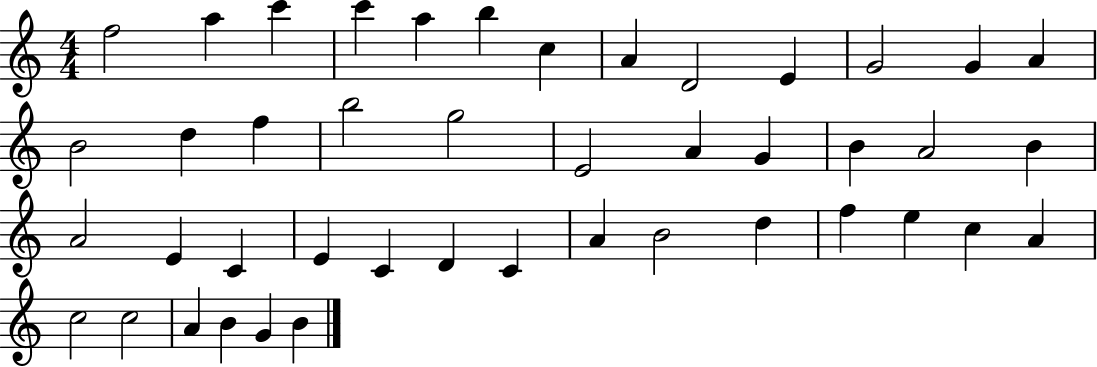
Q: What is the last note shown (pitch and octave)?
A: B4